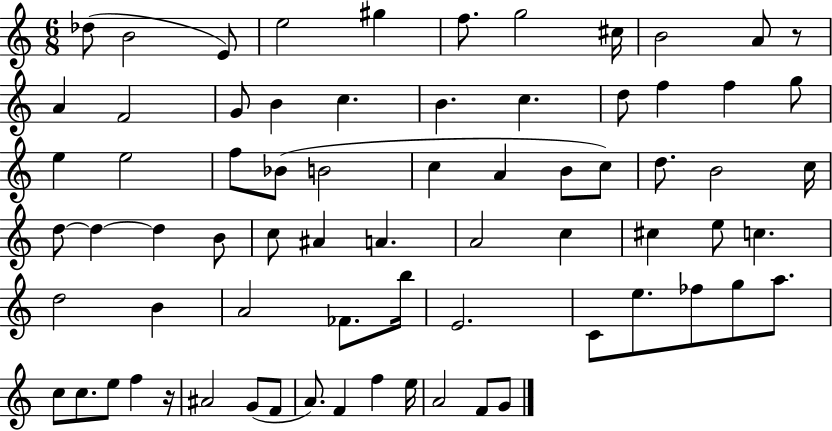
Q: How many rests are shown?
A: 2